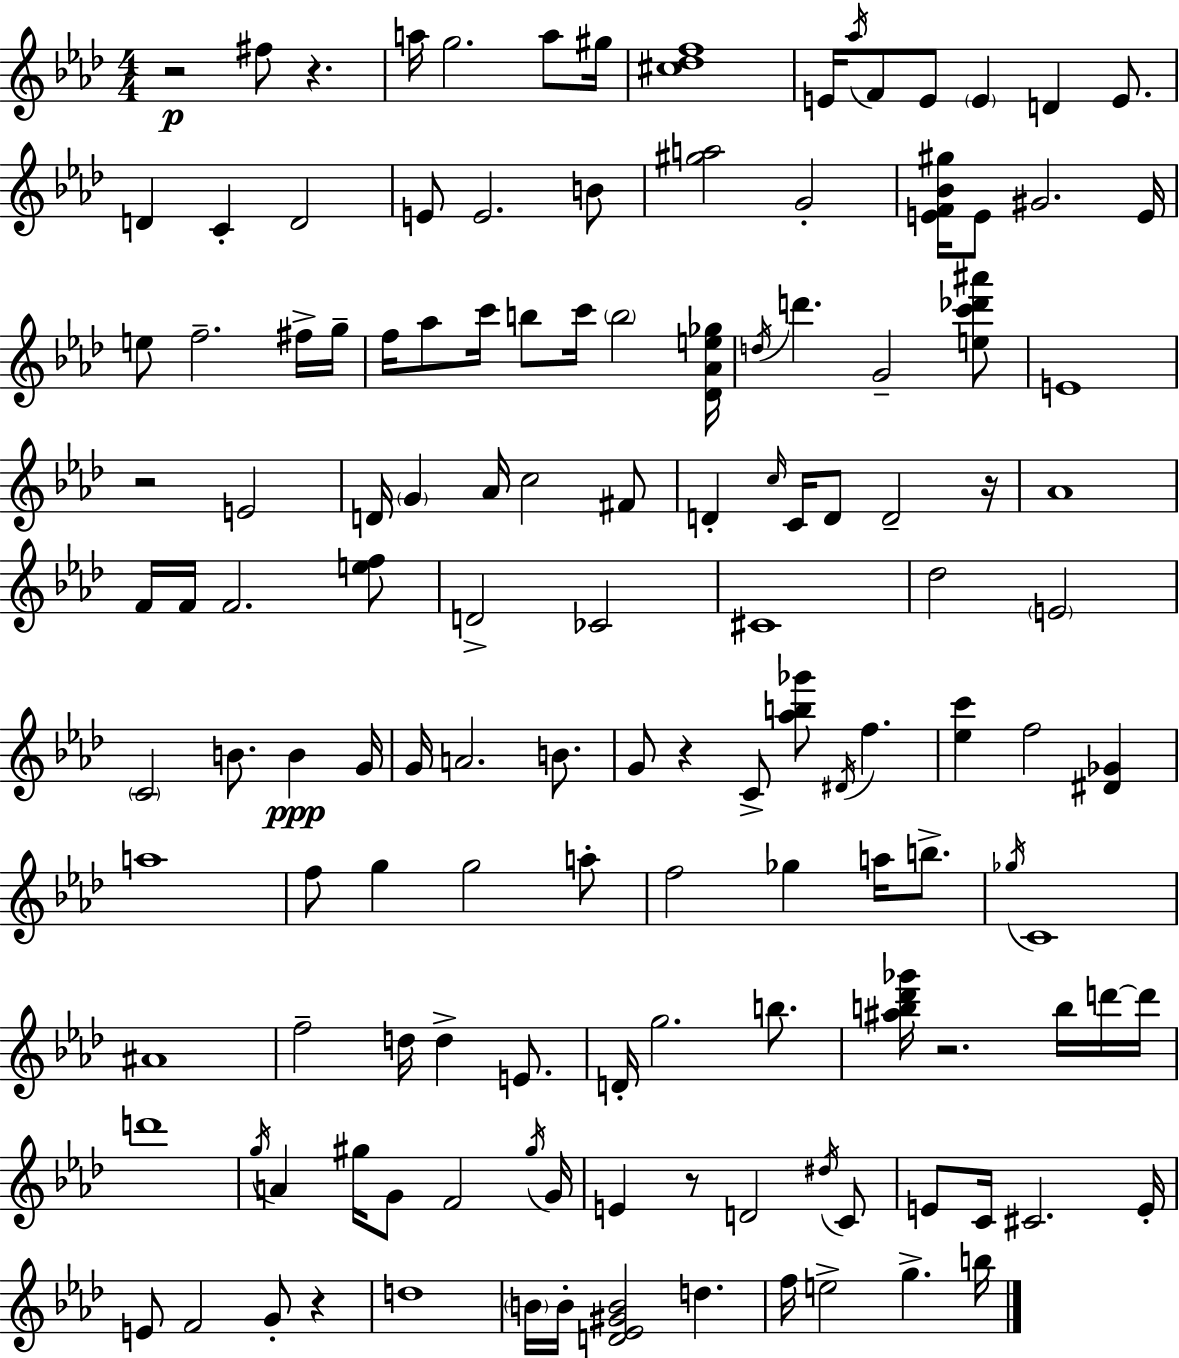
X:1
T:
M:4/4
L:1/8
K:Ab
!p!z4 ^f z3 | =a/2 g6 =a ^g/2 | [^cdf]8 | =E/2 {/a/2} F =E =E2 =D2 =E3/2 |
=D2 .C2 =D4 | =E =E6 =B | [^g=a]4 .=G4 | [=EFB^g]/2 =E ^G6 =E/2 |
=e !tenuto!f6 !accent!^f/2 !tenuto!g/2 | f/2 a c'/2 =b c'/2 =b4 [DA=e_g]/2 | {/=d/2} =d'3 !tenuto!G4 [=ec'_d'^a'] | =E8 |
z4 =E4 | =D/2 G2 A/2 c4 ^F | .=D2 {c/2} C/2 =D !tenuto!=D4 z/2 | A8 |
F/2 F/2 F6 [=ef] | !accent!=D4 _C4 | ^C8 | d4 =E4 |
C4 =B3/2 !ppp!=B2 G/2 | G/2 =A6 =B3/2 | G z2 !accent!C [a=b_g'] {/^D/2} f3 | [ec']2 f4 [^D_G]2 |
=a8 | f g2 g4 .=a | f4 _g2 =a/2 !accent!=b3/2 | {/_g/2} C8 |
^A8 | !tenuto!f4 =d/2 !accent!=d2 =E3/2 | .=D/2 g6 =b3/2 | [^a=bd'_g']/2 z6 =b/2 =d'/2- =d'/2 |
=d'8 | {/g/2} =A2 ^g/2 =G F4 {/^g/2} =G/2 | =E2 z =D4 {/^d/2} C | =E C/2 ^C6 .=E/2 |
=E F4 .G z2 | =d8 | =B/2 .=B/2 [=DE^G=B]4 =d3 | f/2 !accent!=e4 !accent!g3 =b/2 |]